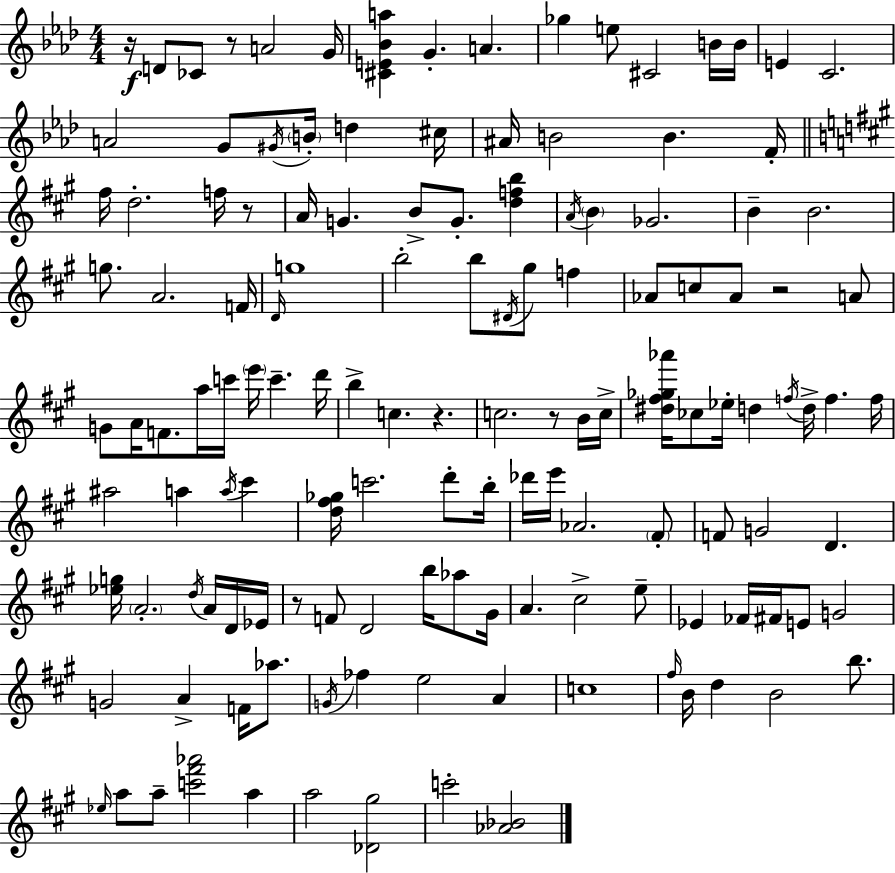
{
  \clef treble
  \numericTimeSignature
  \time 4/4
  \key f \minor
  r16\f d'8 ces'8 r8 a'2 g'16 | <cis' e' bes' a''>4 g'4.-. a'4. | ges''4 e''8 cis'2 b'16 b'16 | e'4 c'2. | \break a'2 g'8 \acciaccatura { gis'16 } \parenthesize b'16-. d''4 cis''16 | ais'16 b'2 b'4. f'16-. | \bar "||" \break \key a \major fis''16 d''2.-. f''16 r8 | a'16 g'4. b'8-> g'8.-. <d'' f'' b''>4 | \acciaccatura { a'16 } \parenthesize b'4 ges'2. | b'4-- b'2. | \break g''8. a'2. f'16 | \grace { d'16 } g''1 | b''2-. b''8 \acciaccatura { dis'16 } gis''8 f''4 | aes'8 c''8 aes'8 r2 a'8 | \break g'8 a'16 f'8. a''16 c'''16 \parenthesize e'''16 c'''4.-- d'''16 | b''4-> c''4. r4. | c''2. r8 b'16 c''16-> | <dis'' fis'' ges'' aes'''>16 ces''8 ees''16-. d''4 \acciaccatura { f''16 } d''16-> f''4. f''16 | \break ais''2 a''4 \acciaccatura { a''16 } cis'''4 | <d'' fis'' ges''>16 c'''2. d'''8-. b''16-. | des'''16 e'''16 aes'2. \parenthesize fis'8-. | f'8 g'2 d'4. | \break <ees'' g''>16 \parenthesize a'2.-. \acciaccatura { d''16 } a'16 d'16 ees'16 | r8 f'8 d'2 b''16 aes''8 gis'16 | a'4. cis''2-> e''8-- | ees'4 fes'16 fis'16 e'8 g'2 | \break g'2 a'4-> f'16 aes''8. | \acciaccatura { g'16 } fes''4 e''2 a'4 | c''1 | \grace { fis''16 } b'16 d''4 b'2 b''8. | \break \grace { ees''16 } a''8 a''8-- <c''' fis''' aes'''>2 a''4 | a''2 <des' gis''>2 | c'''2-. <aes' bes'>2 | \bar "|."
}